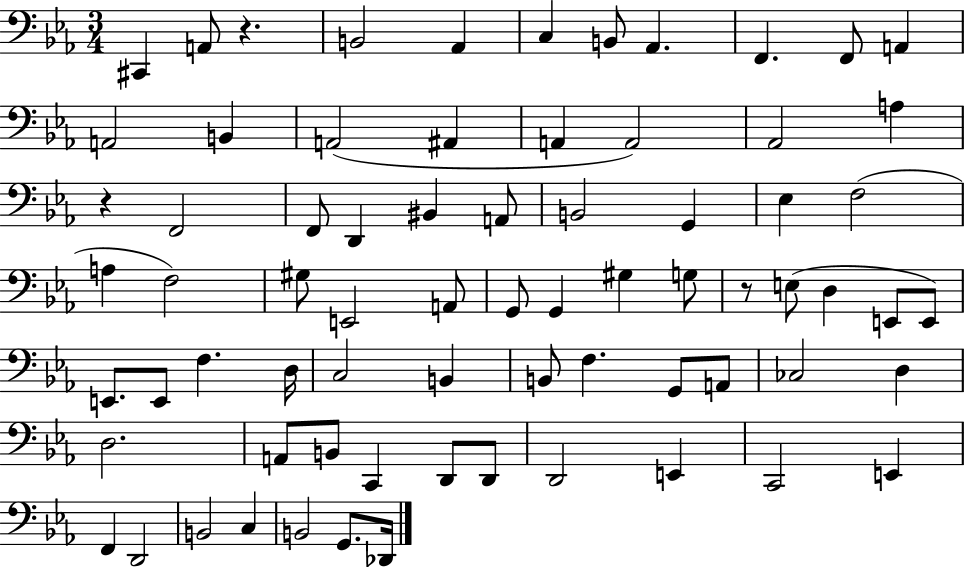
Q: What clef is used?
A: bass